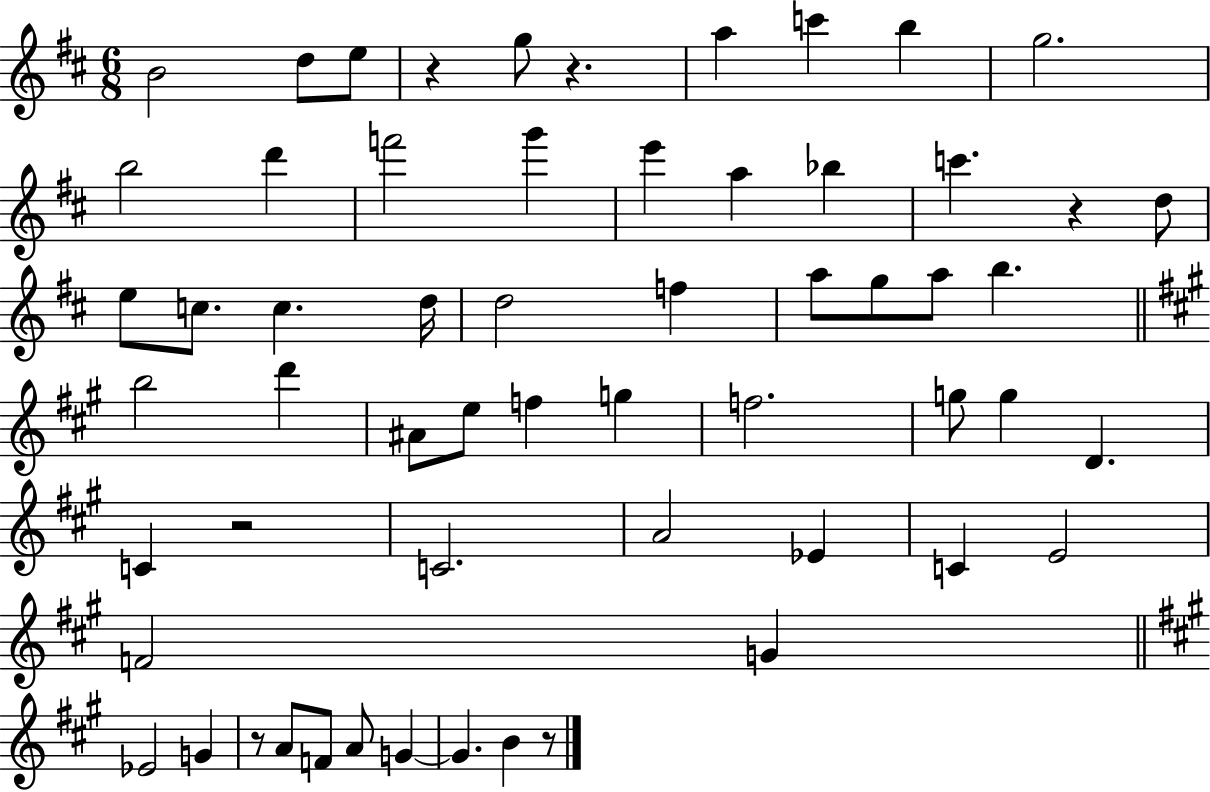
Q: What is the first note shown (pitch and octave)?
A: B4